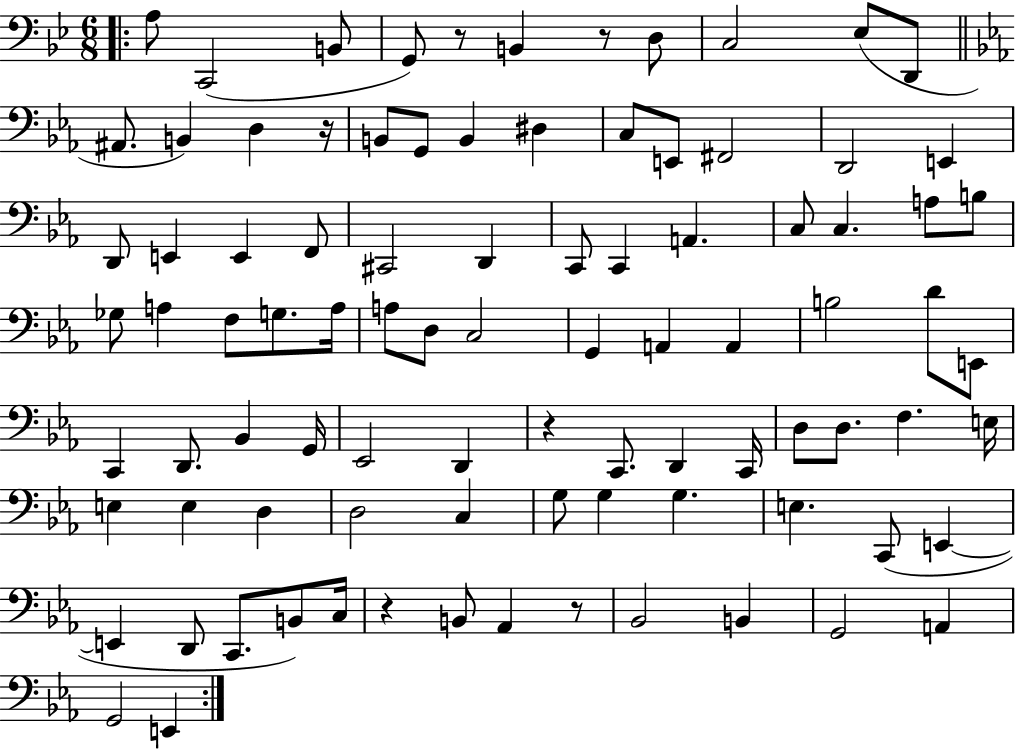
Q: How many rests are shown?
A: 6